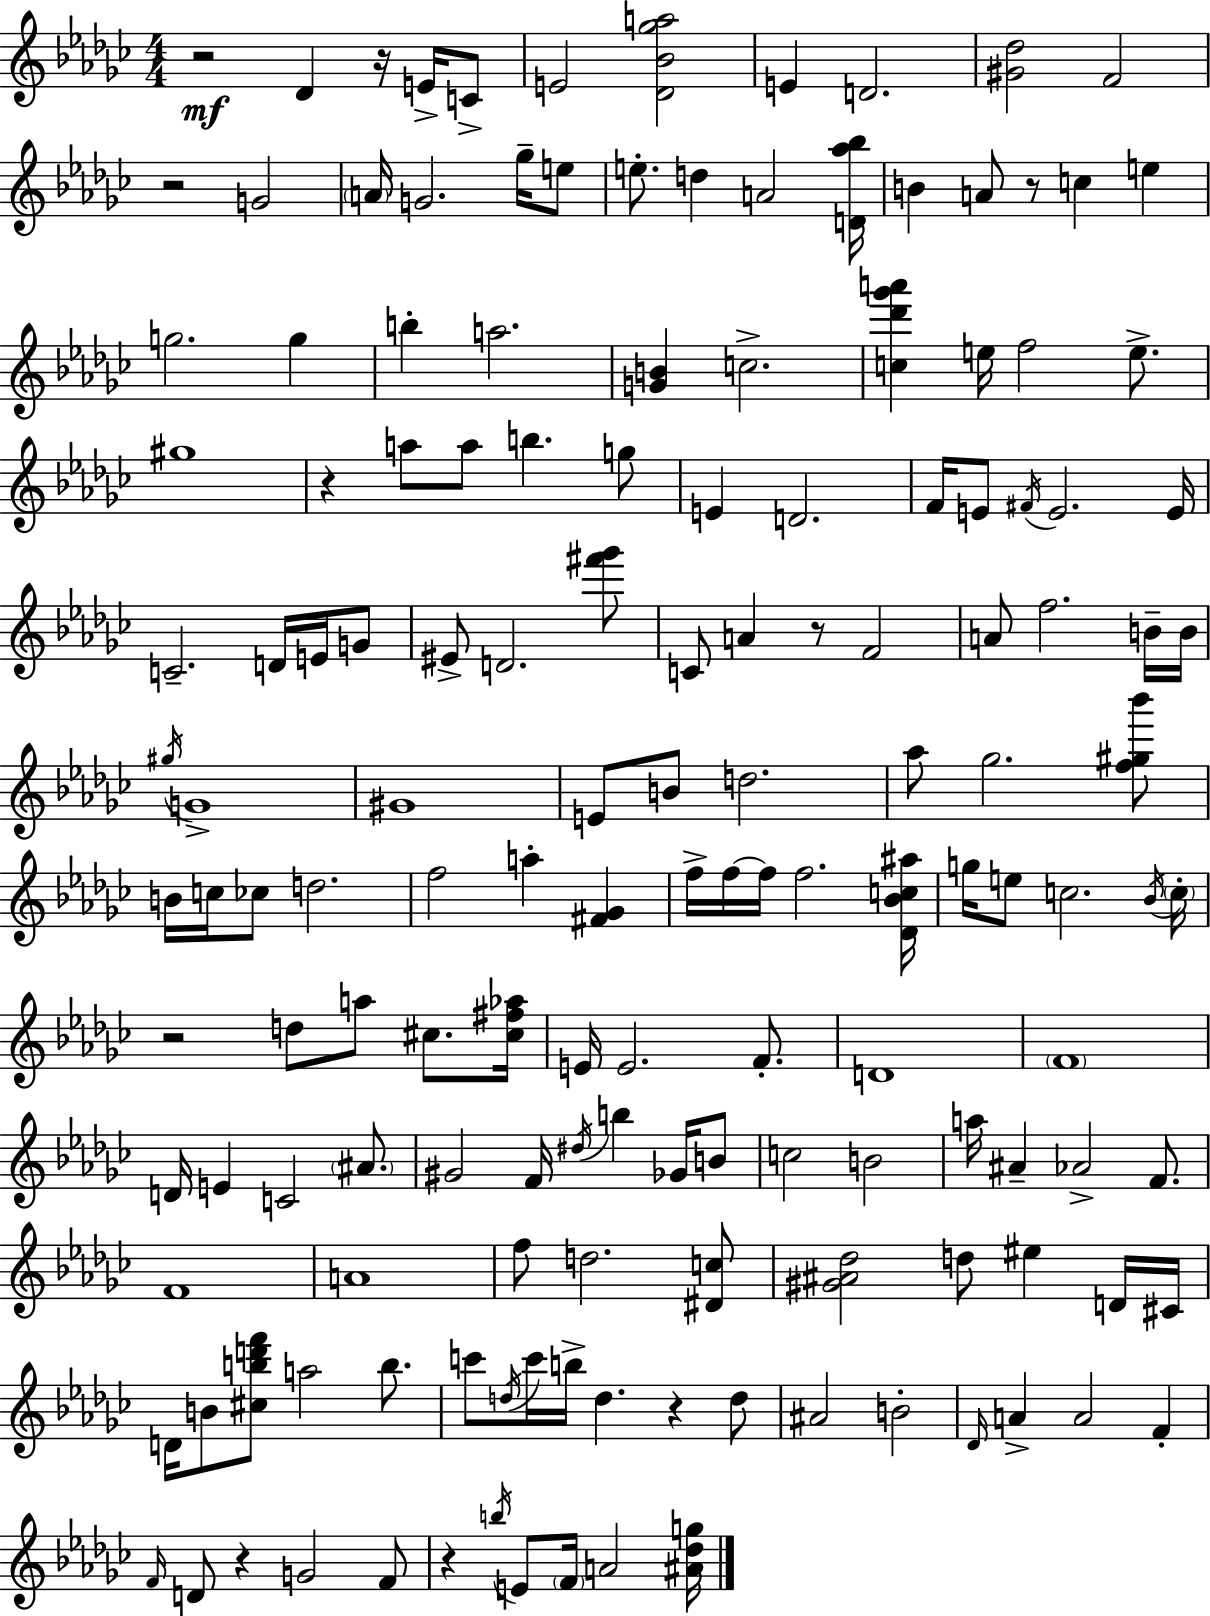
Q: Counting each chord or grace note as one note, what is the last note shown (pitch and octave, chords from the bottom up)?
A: [A#4,Db5,G5]